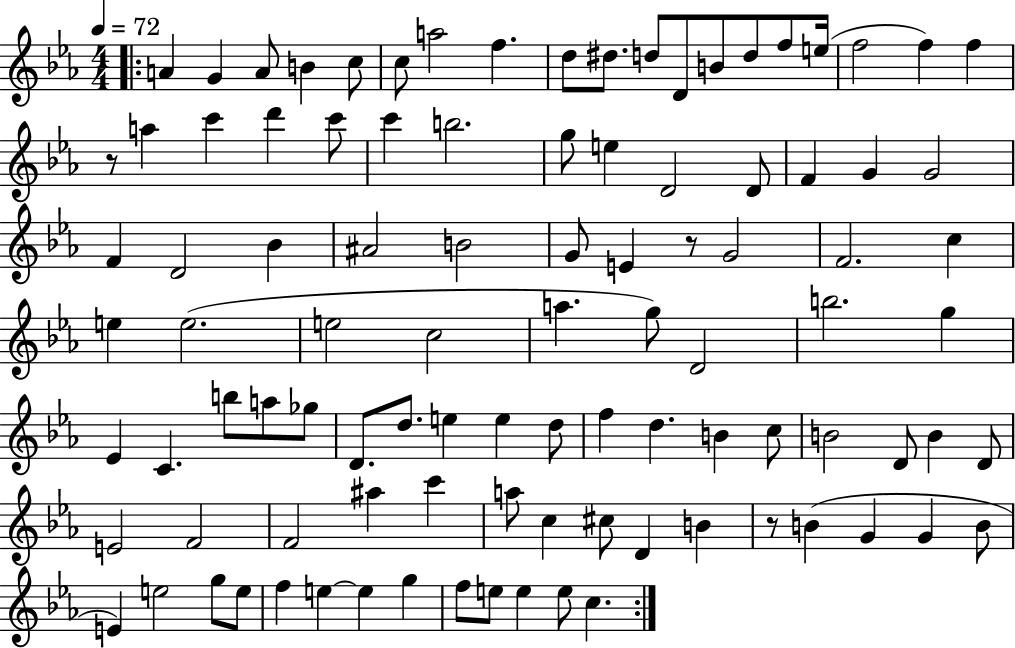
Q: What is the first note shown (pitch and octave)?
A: A4